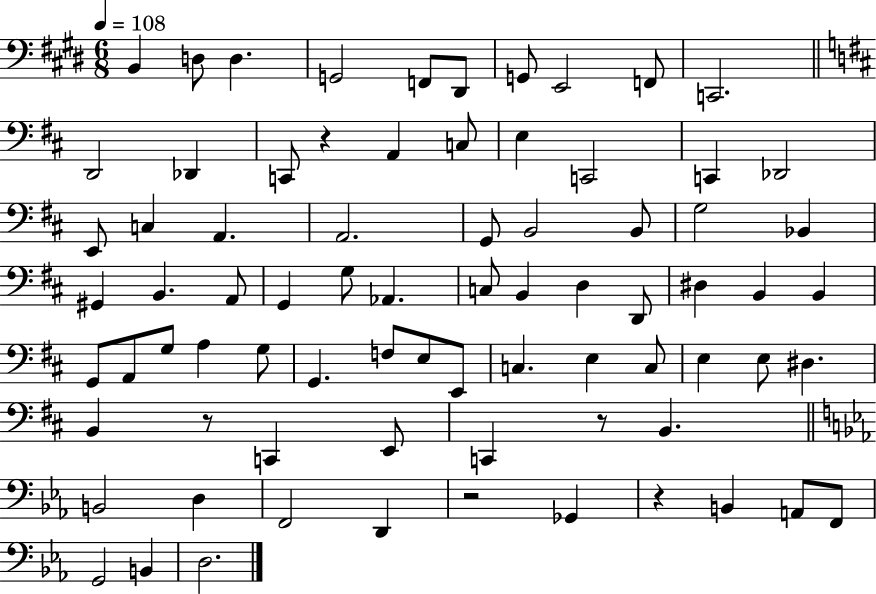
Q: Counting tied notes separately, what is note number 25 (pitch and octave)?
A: B2